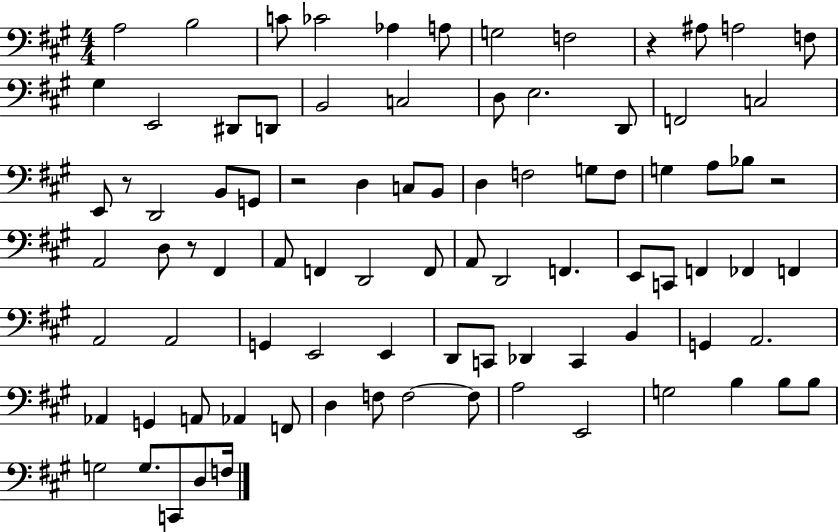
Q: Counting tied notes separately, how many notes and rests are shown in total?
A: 88